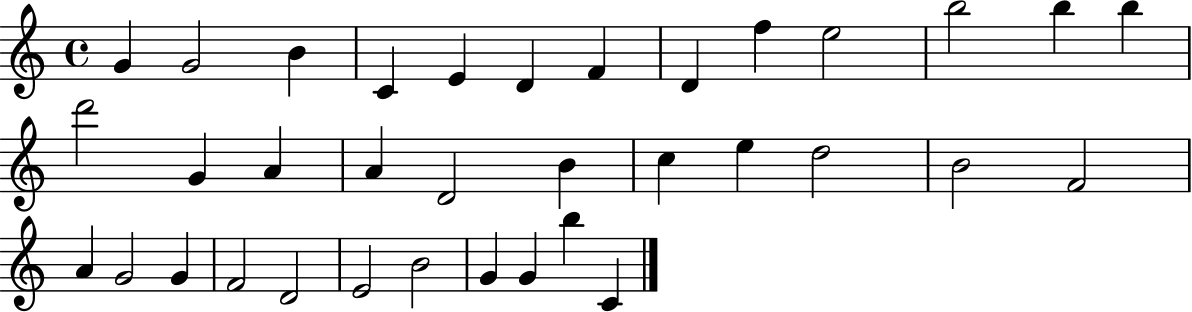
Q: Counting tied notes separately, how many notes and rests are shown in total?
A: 35